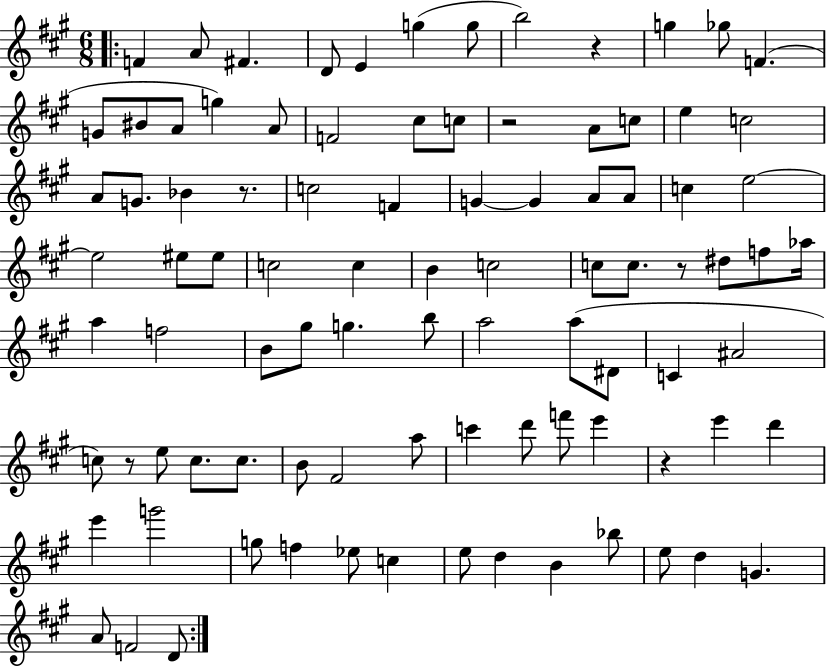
{
  \clef treble
  \numericTimeSignature
  \time 6/8
  \key a \major
  \repeat volta 2 { \bar ".|:" f'4 a'8 fis'4. | d'8 e'4 g''4( g''8 | b''2) r4 | g''4 ges''8 f'4.( | \break g'8 bis'8 a'8 g''4) a'8 | f'2 cis''8 c''8 | r2 a'8 c''8 | e''4 c''2 | \break a'8 g'8. bes'4 r8. | c''2 f'4 | g'4~ g'4 a'8 a'8 | c''4 e''2~ | \break e''2 eis''8 eis''8 | c''2 c''4 | b'4 c''2 | c''8 c''8. r8 dis''8 f''8 aes''16 | \break a''4 f''2 | b'8 gis''8 g''4. b''8 | a''2 a''8( dis'8 | c'4 ais'2 | \break c''8) r8 e''8 c''8. c''8. | b'8 fis'2 a''8 | c'''4 d'''8 f'''8 e'''4 | r4 e'''4 d'''4 | \break e'''4 g'''2 | g''8 f''4 ees''8 c''4 | e''8 d''4 b'4 bes''8 | e''8 d''4 g'4. | \break a'8 f'2 d'8 | }
}